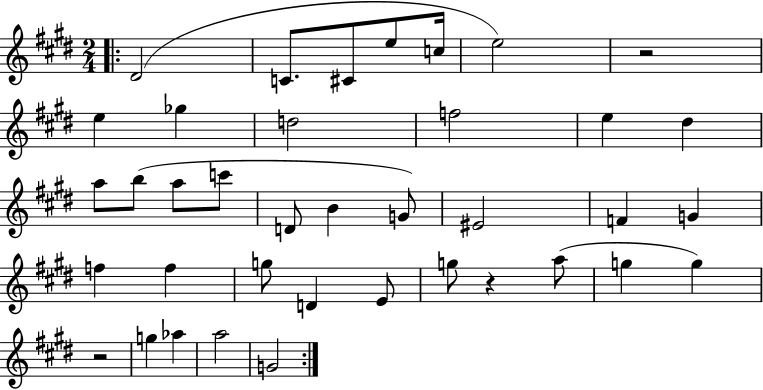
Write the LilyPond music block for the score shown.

{
  \clef treble
  \numericTimeSignature
  \time 2/4
  \key e \major
  \repeat volta 2 { \bar ".|:" dis'2( | c'8. cis'8 e''8 c''16 | e''2) | r2 | \break e''4 ges''4 | d''2 | f''2 | e''4 dis''4 | \break a''8 b''8( a''8 c'''8 | d'8 b'4 g'8) | eis'2 | f'4 g'4 | \break f''4 f''4 | g''8 d'4 e'8 | g''8 r4 a''8( | g''4 g''4) | \break r2 | g''4 aes''4 | a''2 | g'2 | \break }
}